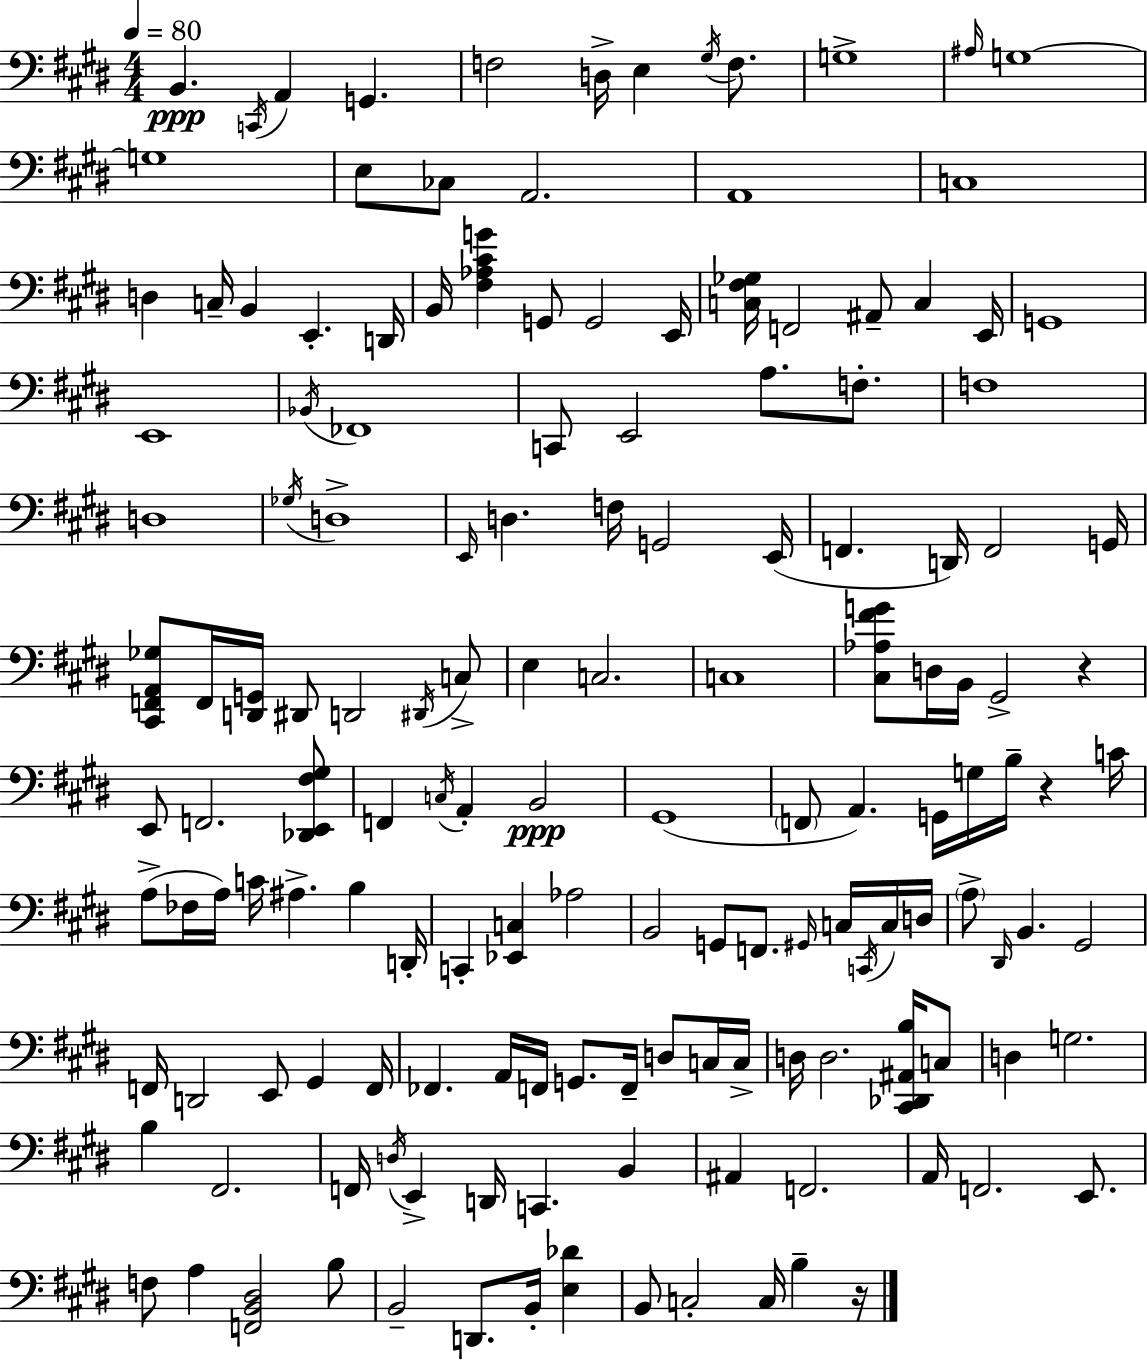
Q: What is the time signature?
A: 4/4